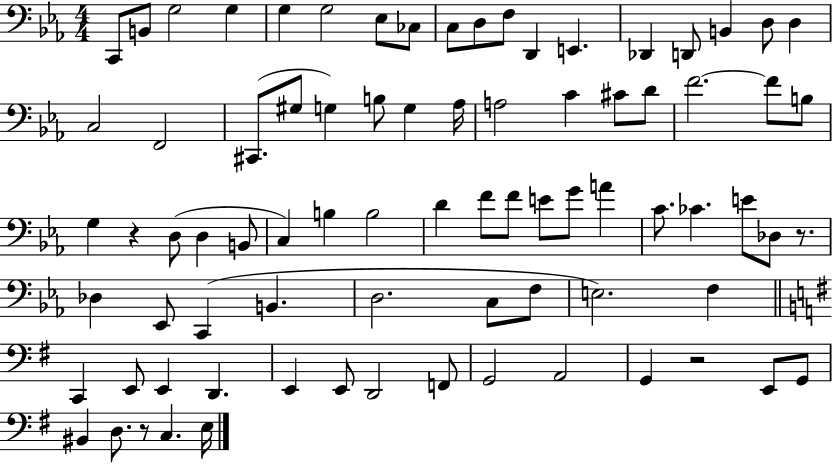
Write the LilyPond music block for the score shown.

{
  \clef bass
  \numericTimeSignature
  \time 4/4
  \key ees \major
  c,8 b,8 g2 g4 | g4 g2 ees8 ces8 | c8 d8 f8 d,4 e,4. | des,4 d,8 b,4 d8 d4 | \break c2 f,2 | cis,8.( gis8 g4) b8 g4 aes16 | a2 c'4 cis'8 d'8 | f'2.~ f'8 b8 | \break g4 r4 d8( d4 b,8 | c4) b4 b2 | d'4 f'8 f'8 e'8 g'8 a'4 | c'8. ces'4. e'8 des8 r8. | \break des4 ees,8 c,4( b,4. | d2. c8 f8 | e2.) f4 | \bar "||" \break \key g \major c,4 e,8 e,4 d,4. | e,4 e,8 d,2 f,8 | g,2 a,2 | g,4 r2 e,8 g,8 | \break bis,4 d8. r8 c4. e16 | \bar "|."
}